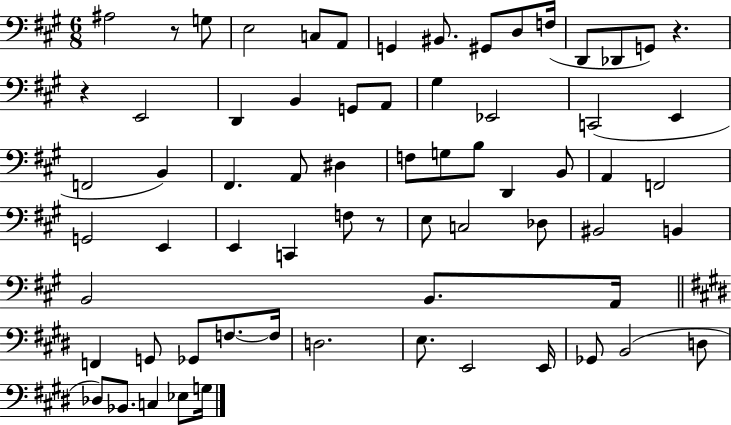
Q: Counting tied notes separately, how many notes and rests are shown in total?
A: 68